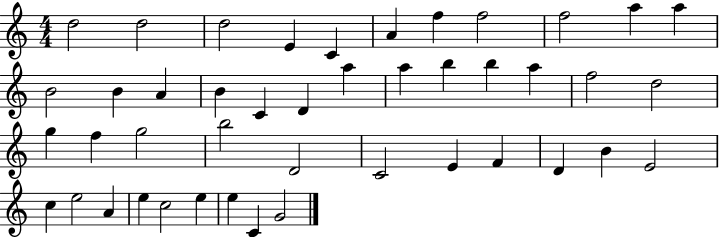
X:1
T:
M:4/4
L:1/8
K:C
d4 d4 | d4 E2 C2 | A2 f2 f4 | f4 a2 a2 |
B4 B2 A2 | B2 C2 D2 a2 | a2 b2 b2 a2 | f4 d4 |
g2 f2 g4 | b4 D4 | C4 E2 F2 | D2 B2 E4 |
c2 e4 A2 | e2 c4 e2 | e2 C2 G4 |]